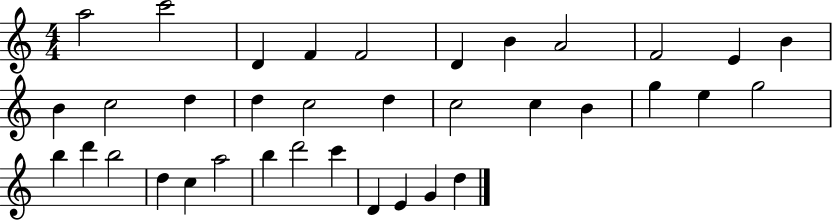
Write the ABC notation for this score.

X:1
T:
M:4/4
L:1/8
K:C
a4 c'4 | D2 F2 F4 | D2 B2 A4 | F4 E2 B2 |
B2 c4 d2 | d2 c4 d2 | c4 c2 B2 | g2 e2 g4 |
b2 d'2 b4 | d2 c2 a4 | b2 d'4 c'2 | D2 E2 G2 d2 |]